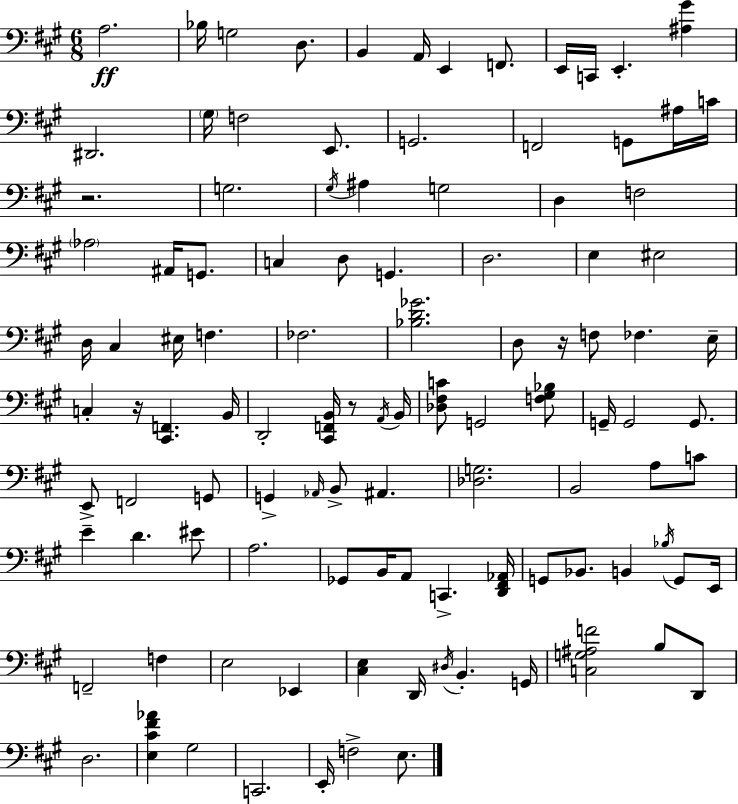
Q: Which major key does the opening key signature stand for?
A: A major